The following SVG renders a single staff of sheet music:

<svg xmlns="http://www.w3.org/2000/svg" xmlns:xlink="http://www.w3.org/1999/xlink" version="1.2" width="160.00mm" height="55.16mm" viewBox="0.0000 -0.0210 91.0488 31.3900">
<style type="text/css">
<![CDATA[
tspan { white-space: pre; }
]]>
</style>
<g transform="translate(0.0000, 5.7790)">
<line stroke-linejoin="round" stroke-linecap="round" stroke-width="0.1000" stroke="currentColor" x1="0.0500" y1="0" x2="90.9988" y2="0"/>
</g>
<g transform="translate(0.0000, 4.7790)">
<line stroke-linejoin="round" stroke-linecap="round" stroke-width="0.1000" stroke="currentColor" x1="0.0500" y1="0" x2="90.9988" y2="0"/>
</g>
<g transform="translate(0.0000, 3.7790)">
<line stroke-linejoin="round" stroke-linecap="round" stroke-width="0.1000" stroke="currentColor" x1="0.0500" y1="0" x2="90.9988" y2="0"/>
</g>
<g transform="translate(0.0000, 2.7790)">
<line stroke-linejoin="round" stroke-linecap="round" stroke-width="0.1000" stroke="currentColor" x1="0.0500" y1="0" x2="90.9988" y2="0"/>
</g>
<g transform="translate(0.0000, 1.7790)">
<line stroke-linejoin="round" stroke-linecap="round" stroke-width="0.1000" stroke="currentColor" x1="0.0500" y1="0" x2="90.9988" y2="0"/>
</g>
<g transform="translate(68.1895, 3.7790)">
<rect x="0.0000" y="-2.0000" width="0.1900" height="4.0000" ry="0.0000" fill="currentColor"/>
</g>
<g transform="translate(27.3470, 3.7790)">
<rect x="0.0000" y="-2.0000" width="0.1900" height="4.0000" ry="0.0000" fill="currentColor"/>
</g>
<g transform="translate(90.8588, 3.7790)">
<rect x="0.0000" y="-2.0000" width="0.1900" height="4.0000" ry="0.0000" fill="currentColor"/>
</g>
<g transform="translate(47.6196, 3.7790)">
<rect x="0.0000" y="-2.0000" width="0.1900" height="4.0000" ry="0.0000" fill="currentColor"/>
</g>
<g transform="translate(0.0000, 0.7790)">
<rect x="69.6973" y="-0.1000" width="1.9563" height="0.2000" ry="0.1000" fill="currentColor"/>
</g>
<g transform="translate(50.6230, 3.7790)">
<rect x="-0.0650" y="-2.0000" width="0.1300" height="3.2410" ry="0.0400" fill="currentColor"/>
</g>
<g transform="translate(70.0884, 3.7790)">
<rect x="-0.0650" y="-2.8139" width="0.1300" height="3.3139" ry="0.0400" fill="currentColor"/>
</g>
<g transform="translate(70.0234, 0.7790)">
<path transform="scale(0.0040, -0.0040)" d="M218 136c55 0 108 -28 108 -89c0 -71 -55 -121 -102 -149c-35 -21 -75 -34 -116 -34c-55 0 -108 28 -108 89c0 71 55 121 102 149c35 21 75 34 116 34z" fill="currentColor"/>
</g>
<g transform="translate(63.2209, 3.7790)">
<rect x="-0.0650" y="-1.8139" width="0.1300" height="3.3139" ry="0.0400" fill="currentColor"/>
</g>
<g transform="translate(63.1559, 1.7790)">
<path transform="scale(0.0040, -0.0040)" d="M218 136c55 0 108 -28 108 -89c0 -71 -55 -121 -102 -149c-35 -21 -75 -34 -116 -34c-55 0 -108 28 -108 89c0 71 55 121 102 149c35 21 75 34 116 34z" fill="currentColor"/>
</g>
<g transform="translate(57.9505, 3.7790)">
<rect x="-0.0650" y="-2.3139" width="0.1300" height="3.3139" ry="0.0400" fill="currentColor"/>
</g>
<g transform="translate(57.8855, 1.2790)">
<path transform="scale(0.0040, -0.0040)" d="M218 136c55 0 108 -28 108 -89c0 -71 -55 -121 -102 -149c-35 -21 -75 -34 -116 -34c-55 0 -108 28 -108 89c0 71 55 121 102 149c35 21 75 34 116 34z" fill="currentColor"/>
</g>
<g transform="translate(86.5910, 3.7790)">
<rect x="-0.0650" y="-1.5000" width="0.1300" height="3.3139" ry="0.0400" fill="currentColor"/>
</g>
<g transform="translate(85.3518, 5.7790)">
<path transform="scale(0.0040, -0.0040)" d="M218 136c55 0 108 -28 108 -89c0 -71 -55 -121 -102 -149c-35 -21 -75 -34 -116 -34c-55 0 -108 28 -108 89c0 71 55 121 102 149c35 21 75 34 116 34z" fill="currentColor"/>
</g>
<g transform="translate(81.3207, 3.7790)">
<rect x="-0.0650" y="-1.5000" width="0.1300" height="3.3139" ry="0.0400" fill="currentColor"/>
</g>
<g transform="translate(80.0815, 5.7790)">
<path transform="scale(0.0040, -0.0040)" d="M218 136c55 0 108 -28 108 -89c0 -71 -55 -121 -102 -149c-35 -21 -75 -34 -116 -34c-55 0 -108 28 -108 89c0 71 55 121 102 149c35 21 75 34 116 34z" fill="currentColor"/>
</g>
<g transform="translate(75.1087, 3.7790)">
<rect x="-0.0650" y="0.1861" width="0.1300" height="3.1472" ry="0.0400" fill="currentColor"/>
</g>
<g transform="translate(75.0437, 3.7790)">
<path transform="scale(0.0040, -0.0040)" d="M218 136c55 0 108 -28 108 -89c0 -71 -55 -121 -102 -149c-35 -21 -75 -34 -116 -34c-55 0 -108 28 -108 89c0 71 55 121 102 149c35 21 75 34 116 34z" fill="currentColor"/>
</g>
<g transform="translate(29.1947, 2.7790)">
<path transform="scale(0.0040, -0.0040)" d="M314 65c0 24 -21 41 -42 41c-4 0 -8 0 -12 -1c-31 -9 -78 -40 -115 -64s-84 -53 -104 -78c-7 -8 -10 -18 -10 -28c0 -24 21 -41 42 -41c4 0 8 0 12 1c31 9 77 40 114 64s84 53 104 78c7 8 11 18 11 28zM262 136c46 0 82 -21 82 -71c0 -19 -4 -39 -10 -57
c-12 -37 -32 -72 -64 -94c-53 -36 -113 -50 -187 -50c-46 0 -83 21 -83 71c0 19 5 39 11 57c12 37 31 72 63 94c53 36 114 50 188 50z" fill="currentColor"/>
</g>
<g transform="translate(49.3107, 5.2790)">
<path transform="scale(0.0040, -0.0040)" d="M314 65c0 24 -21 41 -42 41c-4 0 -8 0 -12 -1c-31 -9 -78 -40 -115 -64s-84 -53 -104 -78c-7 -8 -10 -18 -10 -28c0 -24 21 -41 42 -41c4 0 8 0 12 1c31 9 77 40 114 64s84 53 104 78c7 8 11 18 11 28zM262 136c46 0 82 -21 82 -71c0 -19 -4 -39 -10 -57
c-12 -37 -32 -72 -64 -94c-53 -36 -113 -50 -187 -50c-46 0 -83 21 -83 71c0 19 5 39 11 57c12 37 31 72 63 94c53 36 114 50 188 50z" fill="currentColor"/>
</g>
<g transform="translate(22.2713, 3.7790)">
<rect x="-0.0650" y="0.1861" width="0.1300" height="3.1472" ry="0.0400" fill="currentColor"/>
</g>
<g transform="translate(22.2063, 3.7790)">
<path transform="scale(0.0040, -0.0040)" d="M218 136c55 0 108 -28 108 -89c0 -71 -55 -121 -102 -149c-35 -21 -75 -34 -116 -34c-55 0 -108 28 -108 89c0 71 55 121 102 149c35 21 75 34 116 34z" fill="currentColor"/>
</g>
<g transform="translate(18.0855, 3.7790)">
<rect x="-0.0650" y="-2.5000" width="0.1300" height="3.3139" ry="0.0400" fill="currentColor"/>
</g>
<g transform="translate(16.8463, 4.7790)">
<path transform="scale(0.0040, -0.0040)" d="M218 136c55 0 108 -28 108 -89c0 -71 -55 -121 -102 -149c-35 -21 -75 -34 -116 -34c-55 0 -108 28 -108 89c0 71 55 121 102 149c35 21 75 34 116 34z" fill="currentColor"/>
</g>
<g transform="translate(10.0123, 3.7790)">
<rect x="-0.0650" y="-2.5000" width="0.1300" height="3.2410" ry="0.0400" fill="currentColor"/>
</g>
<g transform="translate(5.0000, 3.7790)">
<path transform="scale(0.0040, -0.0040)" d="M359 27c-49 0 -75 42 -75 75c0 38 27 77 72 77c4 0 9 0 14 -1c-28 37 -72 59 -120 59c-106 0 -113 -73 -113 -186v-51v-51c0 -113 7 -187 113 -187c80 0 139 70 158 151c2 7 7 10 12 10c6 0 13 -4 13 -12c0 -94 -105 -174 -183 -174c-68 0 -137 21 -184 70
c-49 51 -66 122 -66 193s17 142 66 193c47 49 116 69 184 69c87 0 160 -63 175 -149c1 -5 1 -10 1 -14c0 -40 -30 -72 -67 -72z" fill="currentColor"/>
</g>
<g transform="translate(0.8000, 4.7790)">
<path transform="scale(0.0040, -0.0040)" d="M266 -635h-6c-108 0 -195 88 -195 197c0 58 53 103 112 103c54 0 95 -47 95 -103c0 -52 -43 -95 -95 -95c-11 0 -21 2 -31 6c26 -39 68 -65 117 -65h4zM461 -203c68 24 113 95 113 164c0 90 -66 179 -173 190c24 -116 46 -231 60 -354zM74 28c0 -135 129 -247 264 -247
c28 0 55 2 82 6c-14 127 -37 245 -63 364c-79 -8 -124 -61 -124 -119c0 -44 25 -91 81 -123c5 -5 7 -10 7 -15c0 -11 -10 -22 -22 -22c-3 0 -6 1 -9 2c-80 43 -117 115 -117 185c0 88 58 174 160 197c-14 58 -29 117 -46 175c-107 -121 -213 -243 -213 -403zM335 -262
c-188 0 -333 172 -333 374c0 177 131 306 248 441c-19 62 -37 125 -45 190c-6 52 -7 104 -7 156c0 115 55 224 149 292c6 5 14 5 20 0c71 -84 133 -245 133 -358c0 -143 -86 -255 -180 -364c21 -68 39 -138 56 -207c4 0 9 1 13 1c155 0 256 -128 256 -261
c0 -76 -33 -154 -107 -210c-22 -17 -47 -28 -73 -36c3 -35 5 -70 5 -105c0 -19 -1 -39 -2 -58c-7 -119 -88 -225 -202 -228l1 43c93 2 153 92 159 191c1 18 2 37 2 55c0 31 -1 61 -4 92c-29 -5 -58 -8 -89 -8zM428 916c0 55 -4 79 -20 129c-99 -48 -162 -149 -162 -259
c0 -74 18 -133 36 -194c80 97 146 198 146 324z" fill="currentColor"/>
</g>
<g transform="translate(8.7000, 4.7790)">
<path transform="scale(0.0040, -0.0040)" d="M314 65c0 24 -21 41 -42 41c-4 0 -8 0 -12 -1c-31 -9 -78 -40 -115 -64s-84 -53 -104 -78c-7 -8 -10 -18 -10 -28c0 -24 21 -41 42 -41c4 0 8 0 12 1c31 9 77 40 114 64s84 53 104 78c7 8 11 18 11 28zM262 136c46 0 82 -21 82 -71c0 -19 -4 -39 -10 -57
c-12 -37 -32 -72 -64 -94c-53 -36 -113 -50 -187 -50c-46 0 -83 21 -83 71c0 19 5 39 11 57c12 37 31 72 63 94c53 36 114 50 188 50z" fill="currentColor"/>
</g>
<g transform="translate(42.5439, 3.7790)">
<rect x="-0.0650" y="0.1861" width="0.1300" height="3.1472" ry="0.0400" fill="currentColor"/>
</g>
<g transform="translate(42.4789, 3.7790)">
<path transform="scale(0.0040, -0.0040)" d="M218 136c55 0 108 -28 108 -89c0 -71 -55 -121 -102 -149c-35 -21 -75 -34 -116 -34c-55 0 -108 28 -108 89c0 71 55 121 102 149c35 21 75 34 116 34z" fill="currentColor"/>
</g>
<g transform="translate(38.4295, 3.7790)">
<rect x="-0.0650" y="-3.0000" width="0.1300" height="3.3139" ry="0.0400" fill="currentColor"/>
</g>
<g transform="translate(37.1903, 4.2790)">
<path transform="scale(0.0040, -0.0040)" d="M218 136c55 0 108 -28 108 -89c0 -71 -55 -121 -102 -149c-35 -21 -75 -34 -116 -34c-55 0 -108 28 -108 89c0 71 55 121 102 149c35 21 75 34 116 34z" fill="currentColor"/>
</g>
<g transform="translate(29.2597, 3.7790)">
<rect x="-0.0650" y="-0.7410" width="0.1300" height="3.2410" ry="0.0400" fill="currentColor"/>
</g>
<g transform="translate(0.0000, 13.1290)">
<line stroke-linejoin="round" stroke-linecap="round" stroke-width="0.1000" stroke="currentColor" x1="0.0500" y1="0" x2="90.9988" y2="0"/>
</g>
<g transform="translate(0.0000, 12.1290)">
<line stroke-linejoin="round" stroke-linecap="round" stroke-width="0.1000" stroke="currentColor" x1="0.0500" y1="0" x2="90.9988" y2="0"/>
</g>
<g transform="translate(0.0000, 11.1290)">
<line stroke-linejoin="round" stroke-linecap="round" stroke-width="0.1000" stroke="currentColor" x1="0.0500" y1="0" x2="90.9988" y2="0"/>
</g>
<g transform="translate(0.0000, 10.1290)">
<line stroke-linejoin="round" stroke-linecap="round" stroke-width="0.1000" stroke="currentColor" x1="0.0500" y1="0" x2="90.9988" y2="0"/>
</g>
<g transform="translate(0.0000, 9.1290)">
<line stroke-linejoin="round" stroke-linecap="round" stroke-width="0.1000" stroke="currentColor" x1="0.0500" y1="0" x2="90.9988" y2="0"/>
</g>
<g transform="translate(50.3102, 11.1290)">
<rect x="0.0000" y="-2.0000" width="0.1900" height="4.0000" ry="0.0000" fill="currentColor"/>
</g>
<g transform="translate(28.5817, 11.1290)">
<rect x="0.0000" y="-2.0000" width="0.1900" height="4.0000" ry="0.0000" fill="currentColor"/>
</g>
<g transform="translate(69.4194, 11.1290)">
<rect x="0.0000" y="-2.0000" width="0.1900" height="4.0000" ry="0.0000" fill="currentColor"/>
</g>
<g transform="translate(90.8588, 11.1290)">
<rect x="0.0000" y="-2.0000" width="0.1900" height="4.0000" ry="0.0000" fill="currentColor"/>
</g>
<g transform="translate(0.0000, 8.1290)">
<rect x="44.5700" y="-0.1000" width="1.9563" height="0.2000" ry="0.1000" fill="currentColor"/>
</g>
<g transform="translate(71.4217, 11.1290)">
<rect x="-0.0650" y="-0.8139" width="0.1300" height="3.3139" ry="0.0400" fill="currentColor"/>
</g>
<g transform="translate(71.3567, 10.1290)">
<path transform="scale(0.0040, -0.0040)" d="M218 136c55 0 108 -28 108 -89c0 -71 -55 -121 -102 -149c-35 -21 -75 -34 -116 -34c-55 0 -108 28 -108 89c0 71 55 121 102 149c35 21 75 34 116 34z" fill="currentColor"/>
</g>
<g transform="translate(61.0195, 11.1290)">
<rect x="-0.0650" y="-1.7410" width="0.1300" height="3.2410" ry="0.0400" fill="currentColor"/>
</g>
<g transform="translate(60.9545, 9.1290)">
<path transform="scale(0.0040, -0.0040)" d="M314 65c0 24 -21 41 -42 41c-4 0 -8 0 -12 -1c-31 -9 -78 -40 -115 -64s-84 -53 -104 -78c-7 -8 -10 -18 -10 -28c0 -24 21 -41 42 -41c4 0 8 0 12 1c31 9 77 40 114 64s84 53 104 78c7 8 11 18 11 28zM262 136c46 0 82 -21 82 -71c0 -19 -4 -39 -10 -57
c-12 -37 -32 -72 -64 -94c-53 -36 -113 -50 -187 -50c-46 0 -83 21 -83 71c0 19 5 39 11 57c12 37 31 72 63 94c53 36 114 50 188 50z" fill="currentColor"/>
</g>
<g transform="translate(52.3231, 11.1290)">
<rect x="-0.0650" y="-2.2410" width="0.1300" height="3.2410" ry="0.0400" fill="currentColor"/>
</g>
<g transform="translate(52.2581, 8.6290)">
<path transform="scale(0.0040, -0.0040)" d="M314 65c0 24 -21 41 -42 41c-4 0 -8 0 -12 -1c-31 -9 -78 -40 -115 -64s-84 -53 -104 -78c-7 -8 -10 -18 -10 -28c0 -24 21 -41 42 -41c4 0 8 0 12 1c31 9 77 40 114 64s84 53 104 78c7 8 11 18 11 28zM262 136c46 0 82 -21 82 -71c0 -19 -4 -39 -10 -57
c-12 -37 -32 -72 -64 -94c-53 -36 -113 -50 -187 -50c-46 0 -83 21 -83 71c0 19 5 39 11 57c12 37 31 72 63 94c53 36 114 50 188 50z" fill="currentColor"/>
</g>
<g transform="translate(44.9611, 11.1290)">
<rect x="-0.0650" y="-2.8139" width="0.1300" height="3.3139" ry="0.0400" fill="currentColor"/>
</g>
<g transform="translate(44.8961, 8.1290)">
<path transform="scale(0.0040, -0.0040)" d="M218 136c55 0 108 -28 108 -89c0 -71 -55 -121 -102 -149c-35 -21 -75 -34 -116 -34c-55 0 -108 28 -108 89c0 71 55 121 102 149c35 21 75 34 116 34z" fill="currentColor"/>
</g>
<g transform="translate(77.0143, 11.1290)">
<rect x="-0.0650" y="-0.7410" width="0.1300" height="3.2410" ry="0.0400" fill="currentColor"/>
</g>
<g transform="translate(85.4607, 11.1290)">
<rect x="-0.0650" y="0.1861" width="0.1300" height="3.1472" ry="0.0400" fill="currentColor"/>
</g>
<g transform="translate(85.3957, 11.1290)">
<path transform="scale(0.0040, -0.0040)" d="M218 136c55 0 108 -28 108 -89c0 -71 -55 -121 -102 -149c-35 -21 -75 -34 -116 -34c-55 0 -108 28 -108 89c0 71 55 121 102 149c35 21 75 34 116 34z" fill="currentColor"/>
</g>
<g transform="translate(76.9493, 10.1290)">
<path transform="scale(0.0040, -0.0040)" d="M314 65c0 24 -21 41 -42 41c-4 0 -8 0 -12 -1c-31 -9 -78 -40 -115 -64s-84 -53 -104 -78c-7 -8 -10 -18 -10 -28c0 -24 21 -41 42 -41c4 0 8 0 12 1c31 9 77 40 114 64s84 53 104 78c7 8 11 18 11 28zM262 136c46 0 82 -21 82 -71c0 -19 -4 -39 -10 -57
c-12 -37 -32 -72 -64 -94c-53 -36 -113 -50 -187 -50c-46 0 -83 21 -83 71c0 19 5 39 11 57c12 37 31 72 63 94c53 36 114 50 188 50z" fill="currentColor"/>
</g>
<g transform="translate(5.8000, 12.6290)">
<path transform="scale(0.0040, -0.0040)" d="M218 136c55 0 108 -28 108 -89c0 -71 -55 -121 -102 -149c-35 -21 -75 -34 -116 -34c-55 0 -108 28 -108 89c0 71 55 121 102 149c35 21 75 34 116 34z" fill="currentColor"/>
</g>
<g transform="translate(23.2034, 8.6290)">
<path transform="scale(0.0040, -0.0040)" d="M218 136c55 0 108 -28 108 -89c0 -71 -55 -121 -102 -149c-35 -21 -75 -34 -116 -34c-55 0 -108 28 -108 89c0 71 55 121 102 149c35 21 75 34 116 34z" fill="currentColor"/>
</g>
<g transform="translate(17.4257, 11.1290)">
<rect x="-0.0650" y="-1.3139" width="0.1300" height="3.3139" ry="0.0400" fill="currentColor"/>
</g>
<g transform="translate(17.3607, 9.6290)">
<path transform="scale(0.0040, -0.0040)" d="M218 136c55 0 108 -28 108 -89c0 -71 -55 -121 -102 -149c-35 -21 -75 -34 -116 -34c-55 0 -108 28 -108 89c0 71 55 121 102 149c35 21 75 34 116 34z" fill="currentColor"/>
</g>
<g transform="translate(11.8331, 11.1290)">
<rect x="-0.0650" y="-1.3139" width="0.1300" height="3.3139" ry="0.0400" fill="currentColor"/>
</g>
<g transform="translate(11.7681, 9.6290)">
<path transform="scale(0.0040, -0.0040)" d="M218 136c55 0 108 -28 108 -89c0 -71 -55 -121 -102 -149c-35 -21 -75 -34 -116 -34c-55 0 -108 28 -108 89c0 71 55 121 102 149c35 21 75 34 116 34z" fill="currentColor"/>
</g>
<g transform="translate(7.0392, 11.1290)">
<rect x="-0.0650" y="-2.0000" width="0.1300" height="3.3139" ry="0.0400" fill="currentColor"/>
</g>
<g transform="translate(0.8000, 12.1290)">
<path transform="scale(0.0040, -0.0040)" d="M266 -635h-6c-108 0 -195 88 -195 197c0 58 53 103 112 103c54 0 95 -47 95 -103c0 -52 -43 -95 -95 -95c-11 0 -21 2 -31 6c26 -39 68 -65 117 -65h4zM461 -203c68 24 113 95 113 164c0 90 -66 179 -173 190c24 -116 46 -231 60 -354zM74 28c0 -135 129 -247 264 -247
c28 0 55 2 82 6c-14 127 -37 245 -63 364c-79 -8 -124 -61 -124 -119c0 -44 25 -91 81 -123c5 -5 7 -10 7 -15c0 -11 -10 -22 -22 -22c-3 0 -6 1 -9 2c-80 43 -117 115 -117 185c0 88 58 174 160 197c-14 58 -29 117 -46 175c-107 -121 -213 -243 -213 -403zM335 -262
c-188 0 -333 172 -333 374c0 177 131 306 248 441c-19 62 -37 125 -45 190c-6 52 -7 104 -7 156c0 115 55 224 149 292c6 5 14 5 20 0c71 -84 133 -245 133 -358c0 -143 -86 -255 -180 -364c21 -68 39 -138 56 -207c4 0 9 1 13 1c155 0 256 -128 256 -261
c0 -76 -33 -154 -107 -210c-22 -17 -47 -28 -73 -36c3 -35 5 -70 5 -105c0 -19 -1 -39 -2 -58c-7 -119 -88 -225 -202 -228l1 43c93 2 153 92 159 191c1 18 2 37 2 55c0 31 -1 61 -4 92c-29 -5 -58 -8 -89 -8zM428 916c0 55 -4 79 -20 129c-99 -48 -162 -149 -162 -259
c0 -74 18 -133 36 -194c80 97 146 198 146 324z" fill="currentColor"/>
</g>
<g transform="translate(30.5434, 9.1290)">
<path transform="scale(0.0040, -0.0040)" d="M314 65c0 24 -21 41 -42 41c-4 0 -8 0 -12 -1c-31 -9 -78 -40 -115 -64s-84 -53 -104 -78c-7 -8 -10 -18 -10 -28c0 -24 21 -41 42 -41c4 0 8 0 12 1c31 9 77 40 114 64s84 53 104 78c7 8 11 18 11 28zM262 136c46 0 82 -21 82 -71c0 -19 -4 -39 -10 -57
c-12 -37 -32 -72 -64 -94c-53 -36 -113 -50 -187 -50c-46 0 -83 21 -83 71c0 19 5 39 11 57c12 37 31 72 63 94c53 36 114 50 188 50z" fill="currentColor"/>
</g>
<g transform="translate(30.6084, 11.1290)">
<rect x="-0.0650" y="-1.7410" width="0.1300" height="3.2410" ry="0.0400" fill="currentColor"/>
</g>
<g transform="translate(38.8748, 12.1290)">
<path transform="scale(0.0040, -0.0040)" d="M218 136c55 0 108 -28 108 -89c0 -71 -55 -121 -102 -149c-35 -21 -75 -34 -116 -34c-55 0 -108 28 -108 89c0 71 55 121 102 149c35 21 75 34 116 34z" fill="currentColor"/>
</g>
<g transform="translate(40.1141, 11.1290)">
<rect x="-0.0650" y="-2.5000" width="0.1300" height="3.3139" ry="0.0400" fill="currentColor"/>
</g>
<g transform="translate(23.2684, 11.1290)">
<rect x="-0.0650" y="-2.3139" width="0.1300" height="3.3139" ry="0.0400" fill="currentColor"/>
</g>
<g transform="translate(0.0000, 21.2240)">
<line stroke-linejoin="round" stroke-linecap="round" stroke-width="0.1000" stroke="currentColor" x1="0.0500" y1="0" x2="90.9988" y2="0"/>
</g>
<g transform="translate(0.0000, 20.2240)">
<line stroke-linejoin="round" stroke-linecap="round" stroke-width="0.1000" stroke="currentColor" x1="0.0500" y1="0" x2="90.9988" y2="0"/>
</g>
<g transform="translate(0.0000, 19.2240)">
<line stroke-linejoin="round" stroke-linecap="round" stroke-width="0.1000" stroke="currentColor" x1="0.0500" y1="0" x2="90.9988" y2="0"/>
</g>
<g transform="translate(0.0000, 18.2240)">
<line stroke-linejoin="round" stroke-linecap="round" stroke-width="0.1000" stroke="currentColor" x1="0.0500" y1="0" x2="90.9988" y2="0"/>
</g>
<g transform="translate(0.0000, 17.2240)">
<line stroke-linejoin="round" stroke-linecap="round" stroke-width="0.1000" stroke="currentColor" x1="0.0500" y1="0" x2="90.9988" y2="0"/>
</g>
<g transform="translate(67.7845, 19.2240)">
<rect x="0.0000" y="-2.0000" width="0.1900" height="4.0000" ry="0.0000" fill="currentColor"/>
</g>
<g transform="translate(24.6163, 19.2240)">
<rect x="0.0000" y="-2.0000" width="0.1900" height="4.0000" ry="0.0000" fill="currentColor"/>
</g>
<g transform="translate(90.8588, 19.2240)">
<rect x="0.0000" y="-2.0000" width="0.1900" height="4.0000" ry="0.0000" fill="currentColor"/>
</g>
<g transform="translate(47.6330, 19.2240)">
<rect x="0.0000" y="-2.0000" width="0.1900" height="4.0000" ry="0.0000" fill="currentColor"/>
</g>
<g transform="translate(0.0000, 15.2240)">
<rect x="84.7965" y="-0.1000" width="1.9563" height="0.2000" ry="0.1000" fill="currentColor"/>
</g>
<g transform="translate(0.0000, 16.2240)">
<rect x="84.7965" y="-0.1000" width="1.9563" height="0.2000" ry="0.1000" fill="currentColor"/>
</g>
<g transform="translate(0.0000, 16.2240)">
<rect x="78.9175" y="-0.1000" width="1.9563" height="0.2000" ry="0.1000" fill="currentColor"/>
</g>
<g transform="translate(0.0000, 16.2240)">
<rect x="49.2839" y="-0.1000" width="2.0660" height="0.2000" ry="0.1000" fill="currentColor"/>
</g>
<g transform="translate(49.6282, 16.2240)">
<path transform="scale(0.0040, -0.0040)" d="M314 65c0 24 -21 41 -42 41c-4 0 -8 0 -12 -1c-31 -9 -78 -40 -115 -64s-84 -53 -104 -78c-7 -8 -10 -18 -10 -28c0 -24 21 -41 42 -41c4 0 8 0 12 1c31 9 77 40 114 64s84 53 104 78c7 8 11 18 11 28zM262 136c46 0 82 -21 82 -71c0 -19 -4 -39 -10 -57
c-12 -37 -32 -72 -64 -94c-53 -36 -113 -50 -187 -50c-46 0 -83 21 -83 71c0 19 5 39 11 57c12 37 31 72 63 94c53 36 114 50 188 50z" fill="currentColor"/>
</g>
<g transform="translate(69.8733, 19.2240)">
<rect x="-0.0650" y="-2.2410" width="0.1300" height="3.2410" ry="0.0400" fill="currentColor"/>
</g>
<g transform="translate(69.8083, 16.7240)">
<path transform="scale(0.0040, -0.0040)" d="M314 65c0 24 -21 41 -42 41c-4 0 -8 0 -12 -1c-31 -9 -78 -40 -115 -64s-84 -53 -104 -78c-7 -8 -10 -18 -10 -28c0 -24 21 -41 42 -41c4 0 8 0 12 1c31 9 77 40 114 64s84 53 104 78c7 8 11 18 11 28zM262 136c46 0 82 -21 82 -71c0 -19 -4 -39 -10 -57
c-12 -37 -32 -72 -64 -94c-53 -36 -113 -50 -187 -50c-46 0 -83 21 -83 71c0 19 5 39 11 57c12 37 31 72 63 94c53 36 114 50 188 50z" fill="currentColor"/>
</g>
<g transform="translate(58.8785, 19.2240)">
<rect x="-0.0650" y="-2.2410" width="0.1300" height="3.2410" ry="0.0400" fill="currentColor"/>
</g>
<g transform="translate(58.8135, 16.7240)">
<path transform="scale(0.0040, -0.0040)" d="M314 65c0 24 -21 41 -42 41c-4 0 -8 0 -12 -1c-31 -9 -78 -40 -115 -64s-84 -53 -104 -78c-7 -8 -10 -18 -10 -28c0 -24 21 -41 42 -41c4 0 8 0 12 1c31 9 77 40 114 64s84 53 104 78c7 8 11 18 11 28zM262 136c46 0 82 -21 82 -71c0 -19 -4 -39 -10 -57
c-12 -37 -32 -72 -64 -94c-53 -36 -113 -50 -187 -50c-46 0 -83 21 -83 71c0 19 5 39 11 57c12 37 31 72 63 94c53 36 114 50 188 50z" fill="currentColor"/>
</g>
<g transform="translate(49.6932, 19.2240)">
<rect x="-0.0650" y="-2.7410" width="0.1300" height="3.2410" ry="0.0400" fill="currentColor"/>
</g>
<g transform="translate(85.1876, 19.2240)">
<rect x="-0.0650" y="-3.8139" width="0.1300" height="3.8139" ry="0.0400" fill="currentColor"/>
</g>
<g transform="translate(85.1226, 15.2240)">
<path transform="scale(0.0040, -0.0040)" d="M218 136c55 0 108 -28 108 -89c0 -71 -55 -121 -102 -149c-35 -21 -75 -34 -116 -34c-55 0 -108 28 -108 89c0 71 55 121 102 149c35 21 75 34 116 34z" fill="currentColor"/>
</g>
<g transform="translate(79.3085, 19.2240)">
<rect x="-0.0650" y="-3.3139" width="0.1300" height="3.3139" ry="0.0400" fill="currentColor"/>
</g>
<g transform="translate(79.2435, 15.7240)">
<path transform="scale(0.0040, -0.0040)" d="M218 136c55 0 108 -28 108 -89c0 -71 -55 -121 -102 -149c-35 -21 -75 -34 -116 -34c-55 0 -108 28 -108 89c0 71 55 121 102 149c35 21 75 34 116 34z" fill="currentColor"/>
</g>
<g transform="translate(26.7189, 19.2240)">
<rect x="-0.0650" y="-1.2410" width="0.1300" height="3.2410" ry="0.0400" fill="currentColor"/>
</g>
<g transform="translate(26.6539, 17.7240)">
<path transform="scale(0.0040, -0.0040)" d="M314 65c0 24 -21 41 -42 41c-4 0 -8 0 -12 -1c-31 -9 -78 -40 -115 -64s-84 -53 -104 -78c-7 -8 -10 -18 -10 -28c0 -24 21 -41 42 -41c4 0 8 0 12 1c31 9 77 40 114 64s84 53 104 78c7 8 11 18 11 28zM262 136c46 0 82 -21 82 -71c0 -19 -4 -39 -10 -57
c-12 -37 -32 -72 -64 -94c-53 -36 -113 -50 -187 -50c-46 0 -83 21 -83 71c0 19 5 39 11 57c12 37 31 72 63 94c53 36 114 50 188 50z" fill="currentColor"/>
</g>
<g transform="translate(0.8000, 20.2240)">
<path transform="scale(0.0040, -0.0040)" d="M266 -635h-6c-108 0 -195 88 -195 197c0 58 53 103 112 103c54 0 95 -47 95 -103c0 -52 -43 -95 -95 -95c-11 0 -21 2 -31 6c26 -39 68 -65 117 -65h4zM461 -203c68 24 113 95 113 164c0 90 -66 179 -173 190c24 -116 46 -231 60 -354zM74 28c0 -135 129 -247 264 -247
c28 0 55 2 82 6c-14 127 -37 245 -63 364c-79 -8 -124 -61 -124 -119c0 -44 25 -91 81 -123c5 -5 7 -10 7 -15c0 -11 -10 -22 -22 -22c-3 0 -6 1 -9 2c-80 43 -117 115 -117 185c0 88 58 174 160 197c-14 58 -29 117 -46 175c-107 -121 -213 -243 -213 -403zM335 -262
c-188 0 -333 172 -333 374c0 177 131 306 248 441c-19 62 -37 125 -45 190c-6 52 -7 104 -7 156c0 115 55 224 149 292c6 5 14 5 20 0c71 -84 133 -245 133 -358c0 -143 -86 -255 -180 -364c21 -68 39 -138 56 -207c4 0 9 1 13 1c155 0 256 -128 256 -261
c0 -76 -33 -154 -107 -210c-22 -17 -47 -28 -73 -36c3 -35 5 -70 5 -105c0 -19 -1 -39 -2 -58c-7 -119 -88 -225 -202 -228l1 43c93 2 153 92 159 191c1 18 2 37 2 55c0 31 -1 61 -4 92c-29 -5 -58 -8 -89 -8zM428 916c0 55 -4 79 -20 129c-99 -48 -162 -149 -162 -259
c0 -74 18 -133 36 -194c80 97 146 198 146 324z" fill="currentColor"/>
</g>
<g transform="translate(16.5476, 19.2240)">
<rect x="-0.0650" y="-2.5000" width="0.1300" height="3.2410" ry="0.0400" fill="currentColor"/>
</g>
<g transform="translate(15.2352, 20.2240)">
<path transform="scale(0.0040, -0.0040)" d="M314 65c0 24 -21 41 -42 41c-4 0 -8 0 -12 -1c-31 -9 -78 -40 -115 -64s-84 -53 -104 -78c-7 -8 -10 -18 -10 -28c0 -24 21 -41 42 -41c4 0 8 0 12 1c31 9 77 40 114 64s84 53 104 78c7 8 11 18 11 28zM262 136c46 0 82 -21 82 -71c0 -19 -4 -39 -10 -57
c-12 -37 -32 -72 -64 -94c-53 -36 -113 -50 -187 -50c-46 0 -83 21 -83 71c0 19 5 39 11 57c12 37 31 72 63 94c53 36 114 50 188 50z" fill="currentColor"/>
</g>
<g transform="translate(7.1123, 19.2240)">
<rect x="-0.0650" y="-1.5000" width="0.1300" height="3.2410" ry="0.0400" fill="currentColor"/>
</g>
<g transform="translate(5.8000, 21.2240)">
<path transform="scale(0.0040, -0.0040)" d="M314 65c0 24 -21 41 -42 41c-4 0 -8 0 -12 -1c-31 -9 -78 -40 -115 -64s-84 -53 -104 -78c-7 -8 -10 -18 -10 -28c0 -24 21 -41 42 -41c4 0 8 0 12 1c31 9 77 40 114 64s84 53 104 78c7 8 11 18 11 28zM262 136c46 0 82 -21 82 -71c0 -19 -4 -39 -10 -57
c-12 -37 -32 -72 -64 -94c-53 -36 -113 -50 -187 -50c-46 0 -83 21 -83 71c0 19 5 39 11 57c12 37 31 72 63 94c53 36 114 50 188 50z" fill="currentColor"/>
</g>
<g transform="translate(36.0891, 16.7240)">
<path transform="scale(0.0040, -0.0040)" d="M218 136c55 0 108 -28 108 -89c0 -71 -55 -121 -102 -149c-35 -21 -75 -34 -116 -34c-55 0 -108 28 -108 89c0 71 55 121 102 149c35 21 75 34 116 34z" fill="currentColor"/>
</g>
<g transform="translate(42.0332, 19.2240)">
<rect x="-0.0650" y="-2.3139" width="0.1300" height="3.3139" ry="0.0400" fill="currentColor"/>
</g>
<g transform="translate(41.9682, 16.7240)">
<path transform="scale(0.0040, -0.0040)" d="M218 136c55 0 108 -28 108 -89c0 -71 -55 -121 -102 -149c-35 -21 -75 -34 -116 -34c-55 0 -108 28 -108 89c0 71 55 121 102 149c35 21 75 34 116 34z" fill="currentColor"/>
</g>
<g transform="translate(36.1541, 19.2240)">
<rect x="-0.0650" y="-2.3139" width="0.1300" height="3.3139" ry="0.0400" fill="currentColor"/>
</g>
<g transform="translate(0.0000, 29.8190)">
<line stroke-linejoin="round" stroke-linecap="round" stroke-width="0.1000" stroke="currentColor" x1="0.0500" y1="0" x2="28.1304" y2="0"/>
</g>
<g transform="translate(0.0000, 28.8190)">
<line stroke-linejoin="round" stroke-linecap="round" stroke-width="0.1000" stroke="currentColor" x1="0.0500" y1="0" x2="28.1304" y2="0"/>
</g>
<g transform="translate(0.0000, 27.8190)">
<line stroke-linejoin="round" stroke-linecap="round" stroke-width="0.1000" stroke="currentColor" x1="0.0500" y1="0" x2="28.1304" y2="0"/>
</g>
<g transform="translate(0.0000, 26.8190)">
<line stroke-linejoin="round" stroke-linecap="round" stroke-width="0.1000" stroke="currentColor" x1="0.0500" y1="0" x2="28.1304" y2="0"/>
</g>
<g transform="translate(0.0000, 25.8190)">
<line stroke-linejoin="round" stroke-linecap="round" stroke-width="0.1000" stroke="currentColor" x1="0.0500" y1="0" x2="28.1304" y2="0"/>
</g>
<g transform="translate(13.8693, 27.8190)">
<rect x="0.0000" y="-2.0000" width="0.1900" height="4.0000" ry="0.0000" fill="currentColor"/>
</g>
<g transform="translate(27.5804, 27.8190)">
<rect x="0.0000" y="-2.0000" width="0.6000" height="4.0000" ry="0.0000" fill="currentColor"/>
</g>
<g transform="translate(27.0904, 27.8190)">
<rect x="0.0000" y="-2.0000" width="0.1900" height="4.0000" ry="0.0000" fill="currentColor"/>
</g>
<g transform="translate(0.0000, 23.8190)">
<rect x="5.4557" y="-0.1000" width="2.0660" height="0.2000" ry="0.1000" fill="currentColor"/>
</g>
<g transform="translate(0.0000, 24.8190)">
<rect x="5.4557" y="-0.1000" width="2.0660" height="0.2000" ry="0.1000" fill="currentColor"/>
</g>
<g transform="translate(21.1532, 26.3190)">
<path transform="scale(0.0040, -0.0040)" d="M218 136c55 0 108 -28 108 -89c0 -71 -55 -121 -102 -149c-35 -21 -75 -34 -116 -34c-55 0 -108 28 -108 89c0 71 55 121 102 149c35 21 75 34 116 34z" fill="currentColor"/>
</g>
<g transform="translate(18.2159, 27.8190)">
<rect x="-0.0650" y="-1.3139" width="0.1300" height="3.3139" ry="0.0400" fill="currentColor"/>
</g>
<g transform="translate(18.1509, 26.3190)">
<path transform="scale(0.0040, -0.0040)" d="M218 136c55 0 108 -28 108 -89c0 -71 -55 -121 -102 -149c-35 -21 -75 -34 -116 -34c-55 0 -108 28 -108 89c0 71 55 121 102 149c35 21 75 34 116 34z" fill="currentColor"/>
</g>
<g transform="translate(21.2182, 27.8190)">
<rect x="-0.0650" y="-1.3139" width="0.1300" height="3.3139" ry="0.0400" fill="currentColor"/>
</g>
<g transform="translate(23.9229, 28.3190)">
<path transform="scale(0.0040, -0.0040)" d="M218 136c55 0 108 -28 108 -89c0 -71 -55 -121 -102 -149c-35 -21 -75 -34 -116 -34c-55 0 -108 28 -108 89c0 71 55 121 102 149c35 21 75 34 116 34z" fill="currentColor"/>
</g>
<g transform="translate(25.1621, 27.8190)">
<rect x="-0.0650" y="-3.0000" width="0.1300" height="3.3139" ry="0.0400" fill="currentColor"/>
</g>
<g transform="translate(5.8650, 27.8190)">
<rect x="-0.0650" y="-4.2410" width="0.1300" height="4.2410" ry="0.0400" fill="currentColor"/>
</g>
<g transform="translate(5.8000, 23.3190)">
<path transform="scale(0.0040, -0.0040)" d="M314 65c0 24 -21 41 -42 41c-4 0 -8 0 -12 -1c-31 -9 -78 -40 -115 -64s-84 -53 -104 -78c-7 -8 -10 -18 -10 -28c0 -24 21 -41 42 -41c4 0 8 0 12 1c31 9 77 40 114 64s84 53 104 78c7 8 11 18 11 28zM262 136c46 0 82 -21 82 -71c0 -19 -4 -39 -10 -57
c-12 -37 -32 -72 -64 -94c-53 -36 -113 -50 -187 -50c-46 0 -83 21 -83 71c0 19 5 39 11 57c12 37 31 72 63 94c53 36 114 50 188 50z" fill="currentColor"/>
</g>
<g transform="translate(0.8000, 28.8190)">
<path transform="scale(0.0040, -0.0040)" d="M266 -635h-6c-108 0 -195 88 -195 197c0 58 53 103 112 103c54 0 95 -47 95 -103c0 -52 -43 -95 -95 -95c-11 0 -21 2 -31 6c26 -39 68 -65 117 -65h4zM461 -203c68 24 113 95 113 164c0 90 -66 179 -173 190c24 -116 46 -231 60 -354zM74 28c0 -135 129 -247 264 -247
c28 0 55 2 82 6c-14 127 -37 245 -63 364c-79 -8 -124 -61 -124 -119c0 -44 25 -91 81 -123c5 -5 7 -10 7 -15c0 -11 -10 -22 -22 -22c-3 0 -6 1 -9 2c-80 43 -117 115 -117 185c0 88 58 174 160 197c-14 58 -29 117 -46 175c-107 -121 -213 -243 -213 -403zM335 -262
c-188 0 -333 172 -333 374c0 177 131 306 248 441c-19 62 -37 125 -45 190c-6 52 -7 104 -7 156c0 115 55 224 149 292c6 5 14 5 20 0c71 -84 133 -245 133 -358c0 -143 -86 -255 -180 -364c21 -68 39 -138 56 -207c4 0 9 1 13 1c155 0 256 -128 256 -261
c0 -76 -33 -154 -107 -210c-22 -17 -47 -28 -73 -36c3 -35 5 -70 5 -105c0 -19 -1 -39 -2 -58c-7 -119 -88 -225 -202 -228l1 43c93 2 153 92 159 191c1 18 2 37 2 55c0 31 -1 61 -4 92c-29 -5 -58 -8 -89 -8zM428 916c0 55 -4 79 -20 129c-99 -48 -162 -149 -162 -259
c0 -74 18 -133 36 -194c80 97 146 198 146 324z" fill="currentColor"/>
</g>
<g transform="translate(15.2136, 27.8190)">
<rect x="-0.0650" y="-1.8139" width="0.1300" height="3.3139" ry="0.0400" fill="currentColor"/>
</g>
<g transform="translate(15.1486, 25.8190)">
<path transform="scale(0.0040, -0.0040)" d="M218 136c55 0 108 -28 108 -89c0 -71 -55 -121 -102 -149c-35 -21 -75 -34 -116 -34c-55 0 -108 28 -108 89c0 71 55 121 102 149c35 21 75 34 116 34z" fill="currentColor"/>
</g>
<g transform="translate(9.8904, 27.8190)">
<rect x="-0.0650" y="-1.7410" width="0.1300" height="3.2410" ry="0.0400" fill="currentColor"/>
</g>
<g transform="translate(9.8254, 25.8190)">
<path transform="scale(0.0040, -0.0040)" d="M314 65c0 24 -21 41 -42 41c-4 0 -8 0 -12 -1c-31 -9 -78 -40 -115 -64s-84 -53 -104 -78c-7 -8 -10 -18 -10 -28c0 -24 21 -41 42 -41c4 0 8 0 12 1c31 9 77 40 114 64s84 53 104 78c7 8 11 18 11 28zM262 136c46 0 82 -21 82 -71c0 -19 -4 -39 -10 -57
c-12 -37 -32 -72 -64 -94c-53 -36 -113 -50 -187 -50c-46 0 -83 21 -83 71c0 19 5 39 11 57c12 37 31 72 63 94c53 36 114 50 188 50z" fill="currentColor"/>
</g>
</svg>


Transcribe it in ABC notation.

X:1
T:
M:C
L:1/8
K:C
G4 G2 B2 | d4 A2 B2 | F4 g2 f2 | a2 B2 E2 E2 |
F2 e2 e2 g2 | f4 G2 a2 | g4 f4 | d2 d4 B2 |
E4 G4 | e4 g2 g2 | a4 g4 | g4 b2 c'2 |
d'4 f4 | f2 e2 e2 A2 |]